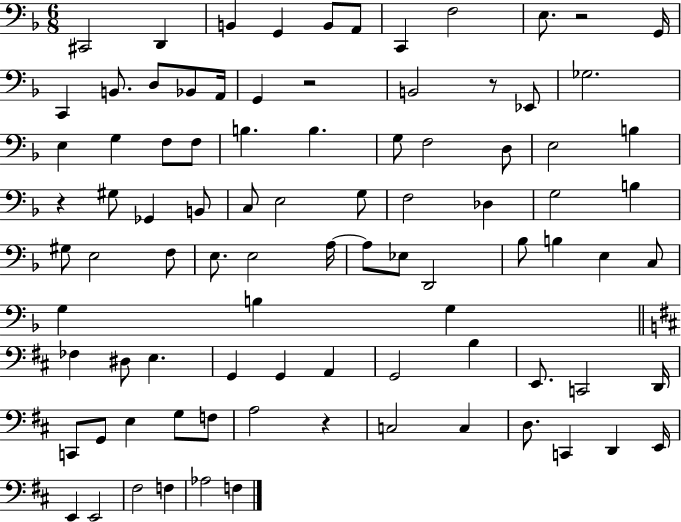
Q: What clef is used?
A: bass